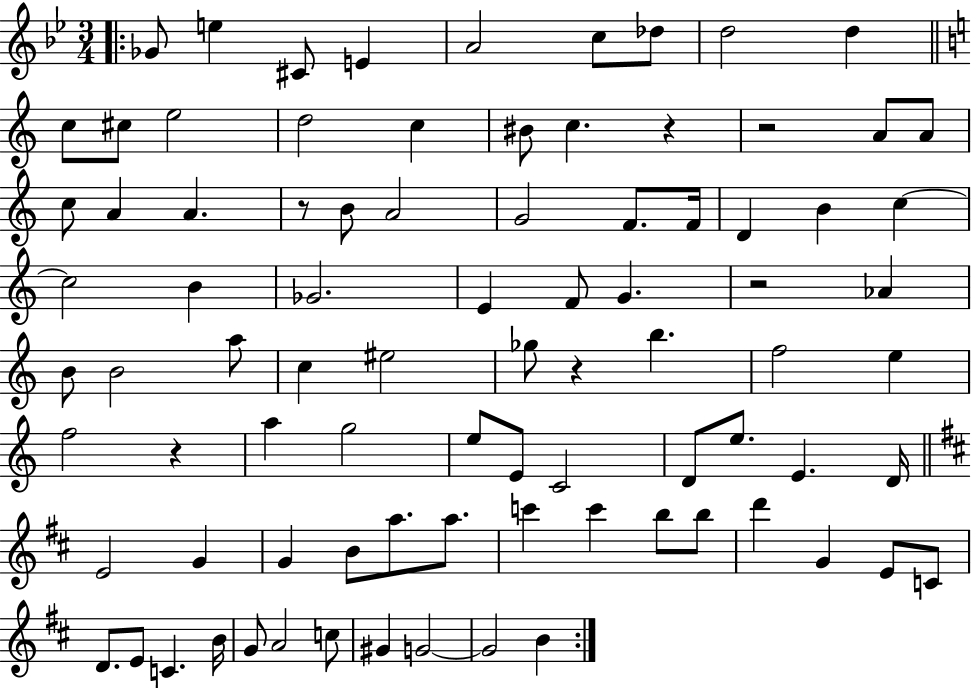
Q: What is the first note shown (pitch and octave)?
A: Gb4